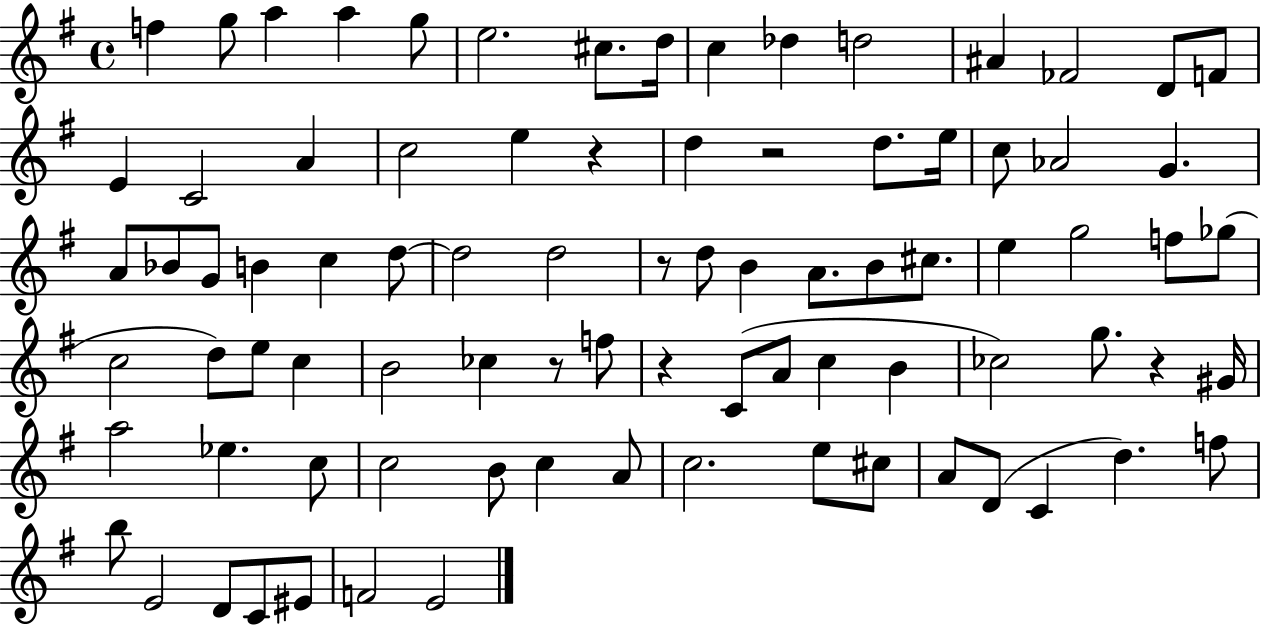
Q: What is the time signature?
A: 4/4